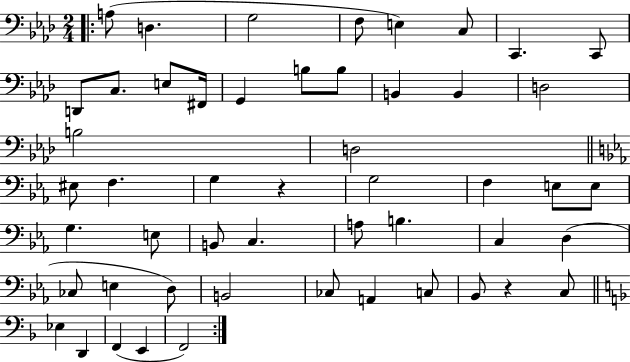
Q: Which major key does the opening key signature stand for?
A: Ab major